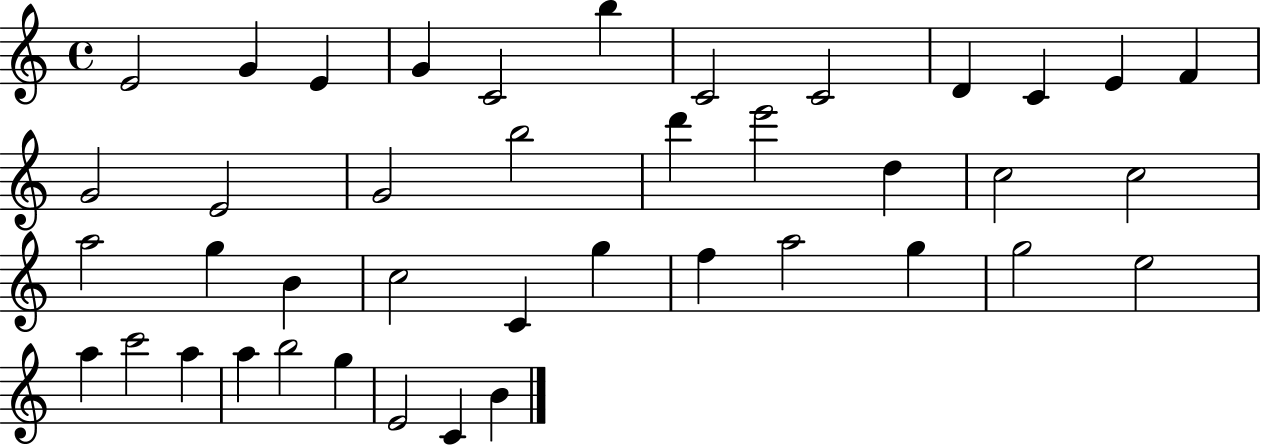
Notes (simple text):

E4/h G4/q E4/q G4/q C4/h B5/q C4/h C4/h D4/q C4/q E4/q F4/q G4/h E4/h G4/h B5/h D6/q E6/h D5/q C5/h C5/h A5/h G5/q B4/q C5/h C4/q G5/q F5/q A5/h G5/q G5/h E5/h A5/q C6/h A5/q A5/q B5/h G5/q E4/h C4/q B4/q